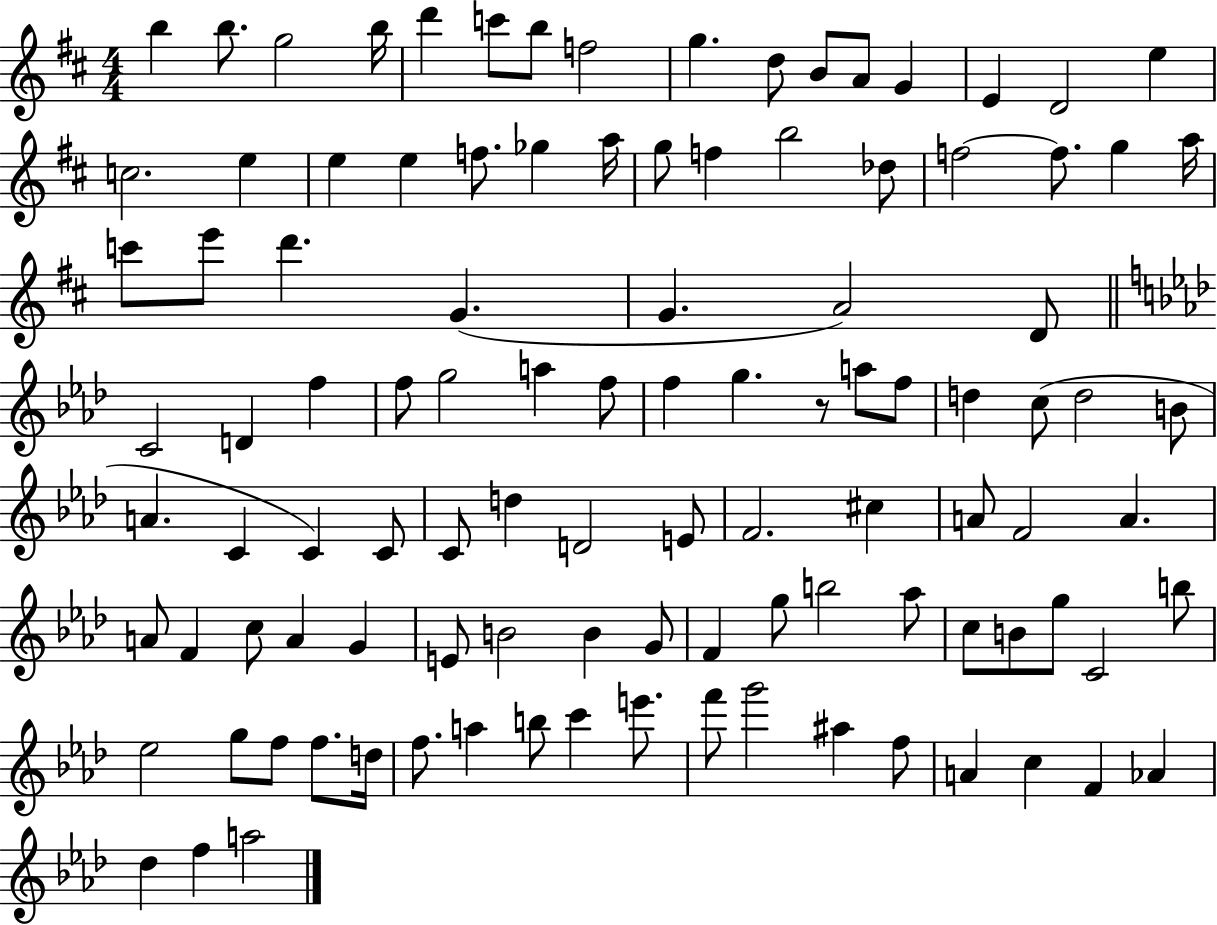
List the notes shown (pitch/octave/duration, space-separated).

B5/q B5/e. G5/h B5/s D6/q C6/e B5/e F5/h G5/q. D5/e B4/e A4/e G4/q E4/q D4/h E5/q C5/h. E5/q E5/q E5/q F5/e. Gb5/q A5/s G5/e F5/q B5/h Db5/e F5/h F5/e. G5/q A5/s C6/e E6/e D6/q. G4/q. G4/q. A4/h D4/e C4/h D4/q F5/q F5/e G5/h A5/q F5/e F5/q G5/q. R/e A5/e F5/e D5/q C5/e D5/h B4/e A4/q. C4/q C4/q C4/e C4/e D5/q D4/h E4/e F4/h. C#5/q A4/e F4/h A4/q. A4/e F4/q C5/e A4/q G4/q E4/e B4/h B4/q G4/e F4/q G5/e B5/h Ab5/e C5/e B4/e G5/e C4/h B5/e Eb5/h G5/e F5/e F5/e. D5/s F5/e. A5/q B5/e C6/q E6/e. F6/e G6/h A#5/q F5/e A4/q C5/q F4/q Ab4/q Db5/q F5/q A5/h